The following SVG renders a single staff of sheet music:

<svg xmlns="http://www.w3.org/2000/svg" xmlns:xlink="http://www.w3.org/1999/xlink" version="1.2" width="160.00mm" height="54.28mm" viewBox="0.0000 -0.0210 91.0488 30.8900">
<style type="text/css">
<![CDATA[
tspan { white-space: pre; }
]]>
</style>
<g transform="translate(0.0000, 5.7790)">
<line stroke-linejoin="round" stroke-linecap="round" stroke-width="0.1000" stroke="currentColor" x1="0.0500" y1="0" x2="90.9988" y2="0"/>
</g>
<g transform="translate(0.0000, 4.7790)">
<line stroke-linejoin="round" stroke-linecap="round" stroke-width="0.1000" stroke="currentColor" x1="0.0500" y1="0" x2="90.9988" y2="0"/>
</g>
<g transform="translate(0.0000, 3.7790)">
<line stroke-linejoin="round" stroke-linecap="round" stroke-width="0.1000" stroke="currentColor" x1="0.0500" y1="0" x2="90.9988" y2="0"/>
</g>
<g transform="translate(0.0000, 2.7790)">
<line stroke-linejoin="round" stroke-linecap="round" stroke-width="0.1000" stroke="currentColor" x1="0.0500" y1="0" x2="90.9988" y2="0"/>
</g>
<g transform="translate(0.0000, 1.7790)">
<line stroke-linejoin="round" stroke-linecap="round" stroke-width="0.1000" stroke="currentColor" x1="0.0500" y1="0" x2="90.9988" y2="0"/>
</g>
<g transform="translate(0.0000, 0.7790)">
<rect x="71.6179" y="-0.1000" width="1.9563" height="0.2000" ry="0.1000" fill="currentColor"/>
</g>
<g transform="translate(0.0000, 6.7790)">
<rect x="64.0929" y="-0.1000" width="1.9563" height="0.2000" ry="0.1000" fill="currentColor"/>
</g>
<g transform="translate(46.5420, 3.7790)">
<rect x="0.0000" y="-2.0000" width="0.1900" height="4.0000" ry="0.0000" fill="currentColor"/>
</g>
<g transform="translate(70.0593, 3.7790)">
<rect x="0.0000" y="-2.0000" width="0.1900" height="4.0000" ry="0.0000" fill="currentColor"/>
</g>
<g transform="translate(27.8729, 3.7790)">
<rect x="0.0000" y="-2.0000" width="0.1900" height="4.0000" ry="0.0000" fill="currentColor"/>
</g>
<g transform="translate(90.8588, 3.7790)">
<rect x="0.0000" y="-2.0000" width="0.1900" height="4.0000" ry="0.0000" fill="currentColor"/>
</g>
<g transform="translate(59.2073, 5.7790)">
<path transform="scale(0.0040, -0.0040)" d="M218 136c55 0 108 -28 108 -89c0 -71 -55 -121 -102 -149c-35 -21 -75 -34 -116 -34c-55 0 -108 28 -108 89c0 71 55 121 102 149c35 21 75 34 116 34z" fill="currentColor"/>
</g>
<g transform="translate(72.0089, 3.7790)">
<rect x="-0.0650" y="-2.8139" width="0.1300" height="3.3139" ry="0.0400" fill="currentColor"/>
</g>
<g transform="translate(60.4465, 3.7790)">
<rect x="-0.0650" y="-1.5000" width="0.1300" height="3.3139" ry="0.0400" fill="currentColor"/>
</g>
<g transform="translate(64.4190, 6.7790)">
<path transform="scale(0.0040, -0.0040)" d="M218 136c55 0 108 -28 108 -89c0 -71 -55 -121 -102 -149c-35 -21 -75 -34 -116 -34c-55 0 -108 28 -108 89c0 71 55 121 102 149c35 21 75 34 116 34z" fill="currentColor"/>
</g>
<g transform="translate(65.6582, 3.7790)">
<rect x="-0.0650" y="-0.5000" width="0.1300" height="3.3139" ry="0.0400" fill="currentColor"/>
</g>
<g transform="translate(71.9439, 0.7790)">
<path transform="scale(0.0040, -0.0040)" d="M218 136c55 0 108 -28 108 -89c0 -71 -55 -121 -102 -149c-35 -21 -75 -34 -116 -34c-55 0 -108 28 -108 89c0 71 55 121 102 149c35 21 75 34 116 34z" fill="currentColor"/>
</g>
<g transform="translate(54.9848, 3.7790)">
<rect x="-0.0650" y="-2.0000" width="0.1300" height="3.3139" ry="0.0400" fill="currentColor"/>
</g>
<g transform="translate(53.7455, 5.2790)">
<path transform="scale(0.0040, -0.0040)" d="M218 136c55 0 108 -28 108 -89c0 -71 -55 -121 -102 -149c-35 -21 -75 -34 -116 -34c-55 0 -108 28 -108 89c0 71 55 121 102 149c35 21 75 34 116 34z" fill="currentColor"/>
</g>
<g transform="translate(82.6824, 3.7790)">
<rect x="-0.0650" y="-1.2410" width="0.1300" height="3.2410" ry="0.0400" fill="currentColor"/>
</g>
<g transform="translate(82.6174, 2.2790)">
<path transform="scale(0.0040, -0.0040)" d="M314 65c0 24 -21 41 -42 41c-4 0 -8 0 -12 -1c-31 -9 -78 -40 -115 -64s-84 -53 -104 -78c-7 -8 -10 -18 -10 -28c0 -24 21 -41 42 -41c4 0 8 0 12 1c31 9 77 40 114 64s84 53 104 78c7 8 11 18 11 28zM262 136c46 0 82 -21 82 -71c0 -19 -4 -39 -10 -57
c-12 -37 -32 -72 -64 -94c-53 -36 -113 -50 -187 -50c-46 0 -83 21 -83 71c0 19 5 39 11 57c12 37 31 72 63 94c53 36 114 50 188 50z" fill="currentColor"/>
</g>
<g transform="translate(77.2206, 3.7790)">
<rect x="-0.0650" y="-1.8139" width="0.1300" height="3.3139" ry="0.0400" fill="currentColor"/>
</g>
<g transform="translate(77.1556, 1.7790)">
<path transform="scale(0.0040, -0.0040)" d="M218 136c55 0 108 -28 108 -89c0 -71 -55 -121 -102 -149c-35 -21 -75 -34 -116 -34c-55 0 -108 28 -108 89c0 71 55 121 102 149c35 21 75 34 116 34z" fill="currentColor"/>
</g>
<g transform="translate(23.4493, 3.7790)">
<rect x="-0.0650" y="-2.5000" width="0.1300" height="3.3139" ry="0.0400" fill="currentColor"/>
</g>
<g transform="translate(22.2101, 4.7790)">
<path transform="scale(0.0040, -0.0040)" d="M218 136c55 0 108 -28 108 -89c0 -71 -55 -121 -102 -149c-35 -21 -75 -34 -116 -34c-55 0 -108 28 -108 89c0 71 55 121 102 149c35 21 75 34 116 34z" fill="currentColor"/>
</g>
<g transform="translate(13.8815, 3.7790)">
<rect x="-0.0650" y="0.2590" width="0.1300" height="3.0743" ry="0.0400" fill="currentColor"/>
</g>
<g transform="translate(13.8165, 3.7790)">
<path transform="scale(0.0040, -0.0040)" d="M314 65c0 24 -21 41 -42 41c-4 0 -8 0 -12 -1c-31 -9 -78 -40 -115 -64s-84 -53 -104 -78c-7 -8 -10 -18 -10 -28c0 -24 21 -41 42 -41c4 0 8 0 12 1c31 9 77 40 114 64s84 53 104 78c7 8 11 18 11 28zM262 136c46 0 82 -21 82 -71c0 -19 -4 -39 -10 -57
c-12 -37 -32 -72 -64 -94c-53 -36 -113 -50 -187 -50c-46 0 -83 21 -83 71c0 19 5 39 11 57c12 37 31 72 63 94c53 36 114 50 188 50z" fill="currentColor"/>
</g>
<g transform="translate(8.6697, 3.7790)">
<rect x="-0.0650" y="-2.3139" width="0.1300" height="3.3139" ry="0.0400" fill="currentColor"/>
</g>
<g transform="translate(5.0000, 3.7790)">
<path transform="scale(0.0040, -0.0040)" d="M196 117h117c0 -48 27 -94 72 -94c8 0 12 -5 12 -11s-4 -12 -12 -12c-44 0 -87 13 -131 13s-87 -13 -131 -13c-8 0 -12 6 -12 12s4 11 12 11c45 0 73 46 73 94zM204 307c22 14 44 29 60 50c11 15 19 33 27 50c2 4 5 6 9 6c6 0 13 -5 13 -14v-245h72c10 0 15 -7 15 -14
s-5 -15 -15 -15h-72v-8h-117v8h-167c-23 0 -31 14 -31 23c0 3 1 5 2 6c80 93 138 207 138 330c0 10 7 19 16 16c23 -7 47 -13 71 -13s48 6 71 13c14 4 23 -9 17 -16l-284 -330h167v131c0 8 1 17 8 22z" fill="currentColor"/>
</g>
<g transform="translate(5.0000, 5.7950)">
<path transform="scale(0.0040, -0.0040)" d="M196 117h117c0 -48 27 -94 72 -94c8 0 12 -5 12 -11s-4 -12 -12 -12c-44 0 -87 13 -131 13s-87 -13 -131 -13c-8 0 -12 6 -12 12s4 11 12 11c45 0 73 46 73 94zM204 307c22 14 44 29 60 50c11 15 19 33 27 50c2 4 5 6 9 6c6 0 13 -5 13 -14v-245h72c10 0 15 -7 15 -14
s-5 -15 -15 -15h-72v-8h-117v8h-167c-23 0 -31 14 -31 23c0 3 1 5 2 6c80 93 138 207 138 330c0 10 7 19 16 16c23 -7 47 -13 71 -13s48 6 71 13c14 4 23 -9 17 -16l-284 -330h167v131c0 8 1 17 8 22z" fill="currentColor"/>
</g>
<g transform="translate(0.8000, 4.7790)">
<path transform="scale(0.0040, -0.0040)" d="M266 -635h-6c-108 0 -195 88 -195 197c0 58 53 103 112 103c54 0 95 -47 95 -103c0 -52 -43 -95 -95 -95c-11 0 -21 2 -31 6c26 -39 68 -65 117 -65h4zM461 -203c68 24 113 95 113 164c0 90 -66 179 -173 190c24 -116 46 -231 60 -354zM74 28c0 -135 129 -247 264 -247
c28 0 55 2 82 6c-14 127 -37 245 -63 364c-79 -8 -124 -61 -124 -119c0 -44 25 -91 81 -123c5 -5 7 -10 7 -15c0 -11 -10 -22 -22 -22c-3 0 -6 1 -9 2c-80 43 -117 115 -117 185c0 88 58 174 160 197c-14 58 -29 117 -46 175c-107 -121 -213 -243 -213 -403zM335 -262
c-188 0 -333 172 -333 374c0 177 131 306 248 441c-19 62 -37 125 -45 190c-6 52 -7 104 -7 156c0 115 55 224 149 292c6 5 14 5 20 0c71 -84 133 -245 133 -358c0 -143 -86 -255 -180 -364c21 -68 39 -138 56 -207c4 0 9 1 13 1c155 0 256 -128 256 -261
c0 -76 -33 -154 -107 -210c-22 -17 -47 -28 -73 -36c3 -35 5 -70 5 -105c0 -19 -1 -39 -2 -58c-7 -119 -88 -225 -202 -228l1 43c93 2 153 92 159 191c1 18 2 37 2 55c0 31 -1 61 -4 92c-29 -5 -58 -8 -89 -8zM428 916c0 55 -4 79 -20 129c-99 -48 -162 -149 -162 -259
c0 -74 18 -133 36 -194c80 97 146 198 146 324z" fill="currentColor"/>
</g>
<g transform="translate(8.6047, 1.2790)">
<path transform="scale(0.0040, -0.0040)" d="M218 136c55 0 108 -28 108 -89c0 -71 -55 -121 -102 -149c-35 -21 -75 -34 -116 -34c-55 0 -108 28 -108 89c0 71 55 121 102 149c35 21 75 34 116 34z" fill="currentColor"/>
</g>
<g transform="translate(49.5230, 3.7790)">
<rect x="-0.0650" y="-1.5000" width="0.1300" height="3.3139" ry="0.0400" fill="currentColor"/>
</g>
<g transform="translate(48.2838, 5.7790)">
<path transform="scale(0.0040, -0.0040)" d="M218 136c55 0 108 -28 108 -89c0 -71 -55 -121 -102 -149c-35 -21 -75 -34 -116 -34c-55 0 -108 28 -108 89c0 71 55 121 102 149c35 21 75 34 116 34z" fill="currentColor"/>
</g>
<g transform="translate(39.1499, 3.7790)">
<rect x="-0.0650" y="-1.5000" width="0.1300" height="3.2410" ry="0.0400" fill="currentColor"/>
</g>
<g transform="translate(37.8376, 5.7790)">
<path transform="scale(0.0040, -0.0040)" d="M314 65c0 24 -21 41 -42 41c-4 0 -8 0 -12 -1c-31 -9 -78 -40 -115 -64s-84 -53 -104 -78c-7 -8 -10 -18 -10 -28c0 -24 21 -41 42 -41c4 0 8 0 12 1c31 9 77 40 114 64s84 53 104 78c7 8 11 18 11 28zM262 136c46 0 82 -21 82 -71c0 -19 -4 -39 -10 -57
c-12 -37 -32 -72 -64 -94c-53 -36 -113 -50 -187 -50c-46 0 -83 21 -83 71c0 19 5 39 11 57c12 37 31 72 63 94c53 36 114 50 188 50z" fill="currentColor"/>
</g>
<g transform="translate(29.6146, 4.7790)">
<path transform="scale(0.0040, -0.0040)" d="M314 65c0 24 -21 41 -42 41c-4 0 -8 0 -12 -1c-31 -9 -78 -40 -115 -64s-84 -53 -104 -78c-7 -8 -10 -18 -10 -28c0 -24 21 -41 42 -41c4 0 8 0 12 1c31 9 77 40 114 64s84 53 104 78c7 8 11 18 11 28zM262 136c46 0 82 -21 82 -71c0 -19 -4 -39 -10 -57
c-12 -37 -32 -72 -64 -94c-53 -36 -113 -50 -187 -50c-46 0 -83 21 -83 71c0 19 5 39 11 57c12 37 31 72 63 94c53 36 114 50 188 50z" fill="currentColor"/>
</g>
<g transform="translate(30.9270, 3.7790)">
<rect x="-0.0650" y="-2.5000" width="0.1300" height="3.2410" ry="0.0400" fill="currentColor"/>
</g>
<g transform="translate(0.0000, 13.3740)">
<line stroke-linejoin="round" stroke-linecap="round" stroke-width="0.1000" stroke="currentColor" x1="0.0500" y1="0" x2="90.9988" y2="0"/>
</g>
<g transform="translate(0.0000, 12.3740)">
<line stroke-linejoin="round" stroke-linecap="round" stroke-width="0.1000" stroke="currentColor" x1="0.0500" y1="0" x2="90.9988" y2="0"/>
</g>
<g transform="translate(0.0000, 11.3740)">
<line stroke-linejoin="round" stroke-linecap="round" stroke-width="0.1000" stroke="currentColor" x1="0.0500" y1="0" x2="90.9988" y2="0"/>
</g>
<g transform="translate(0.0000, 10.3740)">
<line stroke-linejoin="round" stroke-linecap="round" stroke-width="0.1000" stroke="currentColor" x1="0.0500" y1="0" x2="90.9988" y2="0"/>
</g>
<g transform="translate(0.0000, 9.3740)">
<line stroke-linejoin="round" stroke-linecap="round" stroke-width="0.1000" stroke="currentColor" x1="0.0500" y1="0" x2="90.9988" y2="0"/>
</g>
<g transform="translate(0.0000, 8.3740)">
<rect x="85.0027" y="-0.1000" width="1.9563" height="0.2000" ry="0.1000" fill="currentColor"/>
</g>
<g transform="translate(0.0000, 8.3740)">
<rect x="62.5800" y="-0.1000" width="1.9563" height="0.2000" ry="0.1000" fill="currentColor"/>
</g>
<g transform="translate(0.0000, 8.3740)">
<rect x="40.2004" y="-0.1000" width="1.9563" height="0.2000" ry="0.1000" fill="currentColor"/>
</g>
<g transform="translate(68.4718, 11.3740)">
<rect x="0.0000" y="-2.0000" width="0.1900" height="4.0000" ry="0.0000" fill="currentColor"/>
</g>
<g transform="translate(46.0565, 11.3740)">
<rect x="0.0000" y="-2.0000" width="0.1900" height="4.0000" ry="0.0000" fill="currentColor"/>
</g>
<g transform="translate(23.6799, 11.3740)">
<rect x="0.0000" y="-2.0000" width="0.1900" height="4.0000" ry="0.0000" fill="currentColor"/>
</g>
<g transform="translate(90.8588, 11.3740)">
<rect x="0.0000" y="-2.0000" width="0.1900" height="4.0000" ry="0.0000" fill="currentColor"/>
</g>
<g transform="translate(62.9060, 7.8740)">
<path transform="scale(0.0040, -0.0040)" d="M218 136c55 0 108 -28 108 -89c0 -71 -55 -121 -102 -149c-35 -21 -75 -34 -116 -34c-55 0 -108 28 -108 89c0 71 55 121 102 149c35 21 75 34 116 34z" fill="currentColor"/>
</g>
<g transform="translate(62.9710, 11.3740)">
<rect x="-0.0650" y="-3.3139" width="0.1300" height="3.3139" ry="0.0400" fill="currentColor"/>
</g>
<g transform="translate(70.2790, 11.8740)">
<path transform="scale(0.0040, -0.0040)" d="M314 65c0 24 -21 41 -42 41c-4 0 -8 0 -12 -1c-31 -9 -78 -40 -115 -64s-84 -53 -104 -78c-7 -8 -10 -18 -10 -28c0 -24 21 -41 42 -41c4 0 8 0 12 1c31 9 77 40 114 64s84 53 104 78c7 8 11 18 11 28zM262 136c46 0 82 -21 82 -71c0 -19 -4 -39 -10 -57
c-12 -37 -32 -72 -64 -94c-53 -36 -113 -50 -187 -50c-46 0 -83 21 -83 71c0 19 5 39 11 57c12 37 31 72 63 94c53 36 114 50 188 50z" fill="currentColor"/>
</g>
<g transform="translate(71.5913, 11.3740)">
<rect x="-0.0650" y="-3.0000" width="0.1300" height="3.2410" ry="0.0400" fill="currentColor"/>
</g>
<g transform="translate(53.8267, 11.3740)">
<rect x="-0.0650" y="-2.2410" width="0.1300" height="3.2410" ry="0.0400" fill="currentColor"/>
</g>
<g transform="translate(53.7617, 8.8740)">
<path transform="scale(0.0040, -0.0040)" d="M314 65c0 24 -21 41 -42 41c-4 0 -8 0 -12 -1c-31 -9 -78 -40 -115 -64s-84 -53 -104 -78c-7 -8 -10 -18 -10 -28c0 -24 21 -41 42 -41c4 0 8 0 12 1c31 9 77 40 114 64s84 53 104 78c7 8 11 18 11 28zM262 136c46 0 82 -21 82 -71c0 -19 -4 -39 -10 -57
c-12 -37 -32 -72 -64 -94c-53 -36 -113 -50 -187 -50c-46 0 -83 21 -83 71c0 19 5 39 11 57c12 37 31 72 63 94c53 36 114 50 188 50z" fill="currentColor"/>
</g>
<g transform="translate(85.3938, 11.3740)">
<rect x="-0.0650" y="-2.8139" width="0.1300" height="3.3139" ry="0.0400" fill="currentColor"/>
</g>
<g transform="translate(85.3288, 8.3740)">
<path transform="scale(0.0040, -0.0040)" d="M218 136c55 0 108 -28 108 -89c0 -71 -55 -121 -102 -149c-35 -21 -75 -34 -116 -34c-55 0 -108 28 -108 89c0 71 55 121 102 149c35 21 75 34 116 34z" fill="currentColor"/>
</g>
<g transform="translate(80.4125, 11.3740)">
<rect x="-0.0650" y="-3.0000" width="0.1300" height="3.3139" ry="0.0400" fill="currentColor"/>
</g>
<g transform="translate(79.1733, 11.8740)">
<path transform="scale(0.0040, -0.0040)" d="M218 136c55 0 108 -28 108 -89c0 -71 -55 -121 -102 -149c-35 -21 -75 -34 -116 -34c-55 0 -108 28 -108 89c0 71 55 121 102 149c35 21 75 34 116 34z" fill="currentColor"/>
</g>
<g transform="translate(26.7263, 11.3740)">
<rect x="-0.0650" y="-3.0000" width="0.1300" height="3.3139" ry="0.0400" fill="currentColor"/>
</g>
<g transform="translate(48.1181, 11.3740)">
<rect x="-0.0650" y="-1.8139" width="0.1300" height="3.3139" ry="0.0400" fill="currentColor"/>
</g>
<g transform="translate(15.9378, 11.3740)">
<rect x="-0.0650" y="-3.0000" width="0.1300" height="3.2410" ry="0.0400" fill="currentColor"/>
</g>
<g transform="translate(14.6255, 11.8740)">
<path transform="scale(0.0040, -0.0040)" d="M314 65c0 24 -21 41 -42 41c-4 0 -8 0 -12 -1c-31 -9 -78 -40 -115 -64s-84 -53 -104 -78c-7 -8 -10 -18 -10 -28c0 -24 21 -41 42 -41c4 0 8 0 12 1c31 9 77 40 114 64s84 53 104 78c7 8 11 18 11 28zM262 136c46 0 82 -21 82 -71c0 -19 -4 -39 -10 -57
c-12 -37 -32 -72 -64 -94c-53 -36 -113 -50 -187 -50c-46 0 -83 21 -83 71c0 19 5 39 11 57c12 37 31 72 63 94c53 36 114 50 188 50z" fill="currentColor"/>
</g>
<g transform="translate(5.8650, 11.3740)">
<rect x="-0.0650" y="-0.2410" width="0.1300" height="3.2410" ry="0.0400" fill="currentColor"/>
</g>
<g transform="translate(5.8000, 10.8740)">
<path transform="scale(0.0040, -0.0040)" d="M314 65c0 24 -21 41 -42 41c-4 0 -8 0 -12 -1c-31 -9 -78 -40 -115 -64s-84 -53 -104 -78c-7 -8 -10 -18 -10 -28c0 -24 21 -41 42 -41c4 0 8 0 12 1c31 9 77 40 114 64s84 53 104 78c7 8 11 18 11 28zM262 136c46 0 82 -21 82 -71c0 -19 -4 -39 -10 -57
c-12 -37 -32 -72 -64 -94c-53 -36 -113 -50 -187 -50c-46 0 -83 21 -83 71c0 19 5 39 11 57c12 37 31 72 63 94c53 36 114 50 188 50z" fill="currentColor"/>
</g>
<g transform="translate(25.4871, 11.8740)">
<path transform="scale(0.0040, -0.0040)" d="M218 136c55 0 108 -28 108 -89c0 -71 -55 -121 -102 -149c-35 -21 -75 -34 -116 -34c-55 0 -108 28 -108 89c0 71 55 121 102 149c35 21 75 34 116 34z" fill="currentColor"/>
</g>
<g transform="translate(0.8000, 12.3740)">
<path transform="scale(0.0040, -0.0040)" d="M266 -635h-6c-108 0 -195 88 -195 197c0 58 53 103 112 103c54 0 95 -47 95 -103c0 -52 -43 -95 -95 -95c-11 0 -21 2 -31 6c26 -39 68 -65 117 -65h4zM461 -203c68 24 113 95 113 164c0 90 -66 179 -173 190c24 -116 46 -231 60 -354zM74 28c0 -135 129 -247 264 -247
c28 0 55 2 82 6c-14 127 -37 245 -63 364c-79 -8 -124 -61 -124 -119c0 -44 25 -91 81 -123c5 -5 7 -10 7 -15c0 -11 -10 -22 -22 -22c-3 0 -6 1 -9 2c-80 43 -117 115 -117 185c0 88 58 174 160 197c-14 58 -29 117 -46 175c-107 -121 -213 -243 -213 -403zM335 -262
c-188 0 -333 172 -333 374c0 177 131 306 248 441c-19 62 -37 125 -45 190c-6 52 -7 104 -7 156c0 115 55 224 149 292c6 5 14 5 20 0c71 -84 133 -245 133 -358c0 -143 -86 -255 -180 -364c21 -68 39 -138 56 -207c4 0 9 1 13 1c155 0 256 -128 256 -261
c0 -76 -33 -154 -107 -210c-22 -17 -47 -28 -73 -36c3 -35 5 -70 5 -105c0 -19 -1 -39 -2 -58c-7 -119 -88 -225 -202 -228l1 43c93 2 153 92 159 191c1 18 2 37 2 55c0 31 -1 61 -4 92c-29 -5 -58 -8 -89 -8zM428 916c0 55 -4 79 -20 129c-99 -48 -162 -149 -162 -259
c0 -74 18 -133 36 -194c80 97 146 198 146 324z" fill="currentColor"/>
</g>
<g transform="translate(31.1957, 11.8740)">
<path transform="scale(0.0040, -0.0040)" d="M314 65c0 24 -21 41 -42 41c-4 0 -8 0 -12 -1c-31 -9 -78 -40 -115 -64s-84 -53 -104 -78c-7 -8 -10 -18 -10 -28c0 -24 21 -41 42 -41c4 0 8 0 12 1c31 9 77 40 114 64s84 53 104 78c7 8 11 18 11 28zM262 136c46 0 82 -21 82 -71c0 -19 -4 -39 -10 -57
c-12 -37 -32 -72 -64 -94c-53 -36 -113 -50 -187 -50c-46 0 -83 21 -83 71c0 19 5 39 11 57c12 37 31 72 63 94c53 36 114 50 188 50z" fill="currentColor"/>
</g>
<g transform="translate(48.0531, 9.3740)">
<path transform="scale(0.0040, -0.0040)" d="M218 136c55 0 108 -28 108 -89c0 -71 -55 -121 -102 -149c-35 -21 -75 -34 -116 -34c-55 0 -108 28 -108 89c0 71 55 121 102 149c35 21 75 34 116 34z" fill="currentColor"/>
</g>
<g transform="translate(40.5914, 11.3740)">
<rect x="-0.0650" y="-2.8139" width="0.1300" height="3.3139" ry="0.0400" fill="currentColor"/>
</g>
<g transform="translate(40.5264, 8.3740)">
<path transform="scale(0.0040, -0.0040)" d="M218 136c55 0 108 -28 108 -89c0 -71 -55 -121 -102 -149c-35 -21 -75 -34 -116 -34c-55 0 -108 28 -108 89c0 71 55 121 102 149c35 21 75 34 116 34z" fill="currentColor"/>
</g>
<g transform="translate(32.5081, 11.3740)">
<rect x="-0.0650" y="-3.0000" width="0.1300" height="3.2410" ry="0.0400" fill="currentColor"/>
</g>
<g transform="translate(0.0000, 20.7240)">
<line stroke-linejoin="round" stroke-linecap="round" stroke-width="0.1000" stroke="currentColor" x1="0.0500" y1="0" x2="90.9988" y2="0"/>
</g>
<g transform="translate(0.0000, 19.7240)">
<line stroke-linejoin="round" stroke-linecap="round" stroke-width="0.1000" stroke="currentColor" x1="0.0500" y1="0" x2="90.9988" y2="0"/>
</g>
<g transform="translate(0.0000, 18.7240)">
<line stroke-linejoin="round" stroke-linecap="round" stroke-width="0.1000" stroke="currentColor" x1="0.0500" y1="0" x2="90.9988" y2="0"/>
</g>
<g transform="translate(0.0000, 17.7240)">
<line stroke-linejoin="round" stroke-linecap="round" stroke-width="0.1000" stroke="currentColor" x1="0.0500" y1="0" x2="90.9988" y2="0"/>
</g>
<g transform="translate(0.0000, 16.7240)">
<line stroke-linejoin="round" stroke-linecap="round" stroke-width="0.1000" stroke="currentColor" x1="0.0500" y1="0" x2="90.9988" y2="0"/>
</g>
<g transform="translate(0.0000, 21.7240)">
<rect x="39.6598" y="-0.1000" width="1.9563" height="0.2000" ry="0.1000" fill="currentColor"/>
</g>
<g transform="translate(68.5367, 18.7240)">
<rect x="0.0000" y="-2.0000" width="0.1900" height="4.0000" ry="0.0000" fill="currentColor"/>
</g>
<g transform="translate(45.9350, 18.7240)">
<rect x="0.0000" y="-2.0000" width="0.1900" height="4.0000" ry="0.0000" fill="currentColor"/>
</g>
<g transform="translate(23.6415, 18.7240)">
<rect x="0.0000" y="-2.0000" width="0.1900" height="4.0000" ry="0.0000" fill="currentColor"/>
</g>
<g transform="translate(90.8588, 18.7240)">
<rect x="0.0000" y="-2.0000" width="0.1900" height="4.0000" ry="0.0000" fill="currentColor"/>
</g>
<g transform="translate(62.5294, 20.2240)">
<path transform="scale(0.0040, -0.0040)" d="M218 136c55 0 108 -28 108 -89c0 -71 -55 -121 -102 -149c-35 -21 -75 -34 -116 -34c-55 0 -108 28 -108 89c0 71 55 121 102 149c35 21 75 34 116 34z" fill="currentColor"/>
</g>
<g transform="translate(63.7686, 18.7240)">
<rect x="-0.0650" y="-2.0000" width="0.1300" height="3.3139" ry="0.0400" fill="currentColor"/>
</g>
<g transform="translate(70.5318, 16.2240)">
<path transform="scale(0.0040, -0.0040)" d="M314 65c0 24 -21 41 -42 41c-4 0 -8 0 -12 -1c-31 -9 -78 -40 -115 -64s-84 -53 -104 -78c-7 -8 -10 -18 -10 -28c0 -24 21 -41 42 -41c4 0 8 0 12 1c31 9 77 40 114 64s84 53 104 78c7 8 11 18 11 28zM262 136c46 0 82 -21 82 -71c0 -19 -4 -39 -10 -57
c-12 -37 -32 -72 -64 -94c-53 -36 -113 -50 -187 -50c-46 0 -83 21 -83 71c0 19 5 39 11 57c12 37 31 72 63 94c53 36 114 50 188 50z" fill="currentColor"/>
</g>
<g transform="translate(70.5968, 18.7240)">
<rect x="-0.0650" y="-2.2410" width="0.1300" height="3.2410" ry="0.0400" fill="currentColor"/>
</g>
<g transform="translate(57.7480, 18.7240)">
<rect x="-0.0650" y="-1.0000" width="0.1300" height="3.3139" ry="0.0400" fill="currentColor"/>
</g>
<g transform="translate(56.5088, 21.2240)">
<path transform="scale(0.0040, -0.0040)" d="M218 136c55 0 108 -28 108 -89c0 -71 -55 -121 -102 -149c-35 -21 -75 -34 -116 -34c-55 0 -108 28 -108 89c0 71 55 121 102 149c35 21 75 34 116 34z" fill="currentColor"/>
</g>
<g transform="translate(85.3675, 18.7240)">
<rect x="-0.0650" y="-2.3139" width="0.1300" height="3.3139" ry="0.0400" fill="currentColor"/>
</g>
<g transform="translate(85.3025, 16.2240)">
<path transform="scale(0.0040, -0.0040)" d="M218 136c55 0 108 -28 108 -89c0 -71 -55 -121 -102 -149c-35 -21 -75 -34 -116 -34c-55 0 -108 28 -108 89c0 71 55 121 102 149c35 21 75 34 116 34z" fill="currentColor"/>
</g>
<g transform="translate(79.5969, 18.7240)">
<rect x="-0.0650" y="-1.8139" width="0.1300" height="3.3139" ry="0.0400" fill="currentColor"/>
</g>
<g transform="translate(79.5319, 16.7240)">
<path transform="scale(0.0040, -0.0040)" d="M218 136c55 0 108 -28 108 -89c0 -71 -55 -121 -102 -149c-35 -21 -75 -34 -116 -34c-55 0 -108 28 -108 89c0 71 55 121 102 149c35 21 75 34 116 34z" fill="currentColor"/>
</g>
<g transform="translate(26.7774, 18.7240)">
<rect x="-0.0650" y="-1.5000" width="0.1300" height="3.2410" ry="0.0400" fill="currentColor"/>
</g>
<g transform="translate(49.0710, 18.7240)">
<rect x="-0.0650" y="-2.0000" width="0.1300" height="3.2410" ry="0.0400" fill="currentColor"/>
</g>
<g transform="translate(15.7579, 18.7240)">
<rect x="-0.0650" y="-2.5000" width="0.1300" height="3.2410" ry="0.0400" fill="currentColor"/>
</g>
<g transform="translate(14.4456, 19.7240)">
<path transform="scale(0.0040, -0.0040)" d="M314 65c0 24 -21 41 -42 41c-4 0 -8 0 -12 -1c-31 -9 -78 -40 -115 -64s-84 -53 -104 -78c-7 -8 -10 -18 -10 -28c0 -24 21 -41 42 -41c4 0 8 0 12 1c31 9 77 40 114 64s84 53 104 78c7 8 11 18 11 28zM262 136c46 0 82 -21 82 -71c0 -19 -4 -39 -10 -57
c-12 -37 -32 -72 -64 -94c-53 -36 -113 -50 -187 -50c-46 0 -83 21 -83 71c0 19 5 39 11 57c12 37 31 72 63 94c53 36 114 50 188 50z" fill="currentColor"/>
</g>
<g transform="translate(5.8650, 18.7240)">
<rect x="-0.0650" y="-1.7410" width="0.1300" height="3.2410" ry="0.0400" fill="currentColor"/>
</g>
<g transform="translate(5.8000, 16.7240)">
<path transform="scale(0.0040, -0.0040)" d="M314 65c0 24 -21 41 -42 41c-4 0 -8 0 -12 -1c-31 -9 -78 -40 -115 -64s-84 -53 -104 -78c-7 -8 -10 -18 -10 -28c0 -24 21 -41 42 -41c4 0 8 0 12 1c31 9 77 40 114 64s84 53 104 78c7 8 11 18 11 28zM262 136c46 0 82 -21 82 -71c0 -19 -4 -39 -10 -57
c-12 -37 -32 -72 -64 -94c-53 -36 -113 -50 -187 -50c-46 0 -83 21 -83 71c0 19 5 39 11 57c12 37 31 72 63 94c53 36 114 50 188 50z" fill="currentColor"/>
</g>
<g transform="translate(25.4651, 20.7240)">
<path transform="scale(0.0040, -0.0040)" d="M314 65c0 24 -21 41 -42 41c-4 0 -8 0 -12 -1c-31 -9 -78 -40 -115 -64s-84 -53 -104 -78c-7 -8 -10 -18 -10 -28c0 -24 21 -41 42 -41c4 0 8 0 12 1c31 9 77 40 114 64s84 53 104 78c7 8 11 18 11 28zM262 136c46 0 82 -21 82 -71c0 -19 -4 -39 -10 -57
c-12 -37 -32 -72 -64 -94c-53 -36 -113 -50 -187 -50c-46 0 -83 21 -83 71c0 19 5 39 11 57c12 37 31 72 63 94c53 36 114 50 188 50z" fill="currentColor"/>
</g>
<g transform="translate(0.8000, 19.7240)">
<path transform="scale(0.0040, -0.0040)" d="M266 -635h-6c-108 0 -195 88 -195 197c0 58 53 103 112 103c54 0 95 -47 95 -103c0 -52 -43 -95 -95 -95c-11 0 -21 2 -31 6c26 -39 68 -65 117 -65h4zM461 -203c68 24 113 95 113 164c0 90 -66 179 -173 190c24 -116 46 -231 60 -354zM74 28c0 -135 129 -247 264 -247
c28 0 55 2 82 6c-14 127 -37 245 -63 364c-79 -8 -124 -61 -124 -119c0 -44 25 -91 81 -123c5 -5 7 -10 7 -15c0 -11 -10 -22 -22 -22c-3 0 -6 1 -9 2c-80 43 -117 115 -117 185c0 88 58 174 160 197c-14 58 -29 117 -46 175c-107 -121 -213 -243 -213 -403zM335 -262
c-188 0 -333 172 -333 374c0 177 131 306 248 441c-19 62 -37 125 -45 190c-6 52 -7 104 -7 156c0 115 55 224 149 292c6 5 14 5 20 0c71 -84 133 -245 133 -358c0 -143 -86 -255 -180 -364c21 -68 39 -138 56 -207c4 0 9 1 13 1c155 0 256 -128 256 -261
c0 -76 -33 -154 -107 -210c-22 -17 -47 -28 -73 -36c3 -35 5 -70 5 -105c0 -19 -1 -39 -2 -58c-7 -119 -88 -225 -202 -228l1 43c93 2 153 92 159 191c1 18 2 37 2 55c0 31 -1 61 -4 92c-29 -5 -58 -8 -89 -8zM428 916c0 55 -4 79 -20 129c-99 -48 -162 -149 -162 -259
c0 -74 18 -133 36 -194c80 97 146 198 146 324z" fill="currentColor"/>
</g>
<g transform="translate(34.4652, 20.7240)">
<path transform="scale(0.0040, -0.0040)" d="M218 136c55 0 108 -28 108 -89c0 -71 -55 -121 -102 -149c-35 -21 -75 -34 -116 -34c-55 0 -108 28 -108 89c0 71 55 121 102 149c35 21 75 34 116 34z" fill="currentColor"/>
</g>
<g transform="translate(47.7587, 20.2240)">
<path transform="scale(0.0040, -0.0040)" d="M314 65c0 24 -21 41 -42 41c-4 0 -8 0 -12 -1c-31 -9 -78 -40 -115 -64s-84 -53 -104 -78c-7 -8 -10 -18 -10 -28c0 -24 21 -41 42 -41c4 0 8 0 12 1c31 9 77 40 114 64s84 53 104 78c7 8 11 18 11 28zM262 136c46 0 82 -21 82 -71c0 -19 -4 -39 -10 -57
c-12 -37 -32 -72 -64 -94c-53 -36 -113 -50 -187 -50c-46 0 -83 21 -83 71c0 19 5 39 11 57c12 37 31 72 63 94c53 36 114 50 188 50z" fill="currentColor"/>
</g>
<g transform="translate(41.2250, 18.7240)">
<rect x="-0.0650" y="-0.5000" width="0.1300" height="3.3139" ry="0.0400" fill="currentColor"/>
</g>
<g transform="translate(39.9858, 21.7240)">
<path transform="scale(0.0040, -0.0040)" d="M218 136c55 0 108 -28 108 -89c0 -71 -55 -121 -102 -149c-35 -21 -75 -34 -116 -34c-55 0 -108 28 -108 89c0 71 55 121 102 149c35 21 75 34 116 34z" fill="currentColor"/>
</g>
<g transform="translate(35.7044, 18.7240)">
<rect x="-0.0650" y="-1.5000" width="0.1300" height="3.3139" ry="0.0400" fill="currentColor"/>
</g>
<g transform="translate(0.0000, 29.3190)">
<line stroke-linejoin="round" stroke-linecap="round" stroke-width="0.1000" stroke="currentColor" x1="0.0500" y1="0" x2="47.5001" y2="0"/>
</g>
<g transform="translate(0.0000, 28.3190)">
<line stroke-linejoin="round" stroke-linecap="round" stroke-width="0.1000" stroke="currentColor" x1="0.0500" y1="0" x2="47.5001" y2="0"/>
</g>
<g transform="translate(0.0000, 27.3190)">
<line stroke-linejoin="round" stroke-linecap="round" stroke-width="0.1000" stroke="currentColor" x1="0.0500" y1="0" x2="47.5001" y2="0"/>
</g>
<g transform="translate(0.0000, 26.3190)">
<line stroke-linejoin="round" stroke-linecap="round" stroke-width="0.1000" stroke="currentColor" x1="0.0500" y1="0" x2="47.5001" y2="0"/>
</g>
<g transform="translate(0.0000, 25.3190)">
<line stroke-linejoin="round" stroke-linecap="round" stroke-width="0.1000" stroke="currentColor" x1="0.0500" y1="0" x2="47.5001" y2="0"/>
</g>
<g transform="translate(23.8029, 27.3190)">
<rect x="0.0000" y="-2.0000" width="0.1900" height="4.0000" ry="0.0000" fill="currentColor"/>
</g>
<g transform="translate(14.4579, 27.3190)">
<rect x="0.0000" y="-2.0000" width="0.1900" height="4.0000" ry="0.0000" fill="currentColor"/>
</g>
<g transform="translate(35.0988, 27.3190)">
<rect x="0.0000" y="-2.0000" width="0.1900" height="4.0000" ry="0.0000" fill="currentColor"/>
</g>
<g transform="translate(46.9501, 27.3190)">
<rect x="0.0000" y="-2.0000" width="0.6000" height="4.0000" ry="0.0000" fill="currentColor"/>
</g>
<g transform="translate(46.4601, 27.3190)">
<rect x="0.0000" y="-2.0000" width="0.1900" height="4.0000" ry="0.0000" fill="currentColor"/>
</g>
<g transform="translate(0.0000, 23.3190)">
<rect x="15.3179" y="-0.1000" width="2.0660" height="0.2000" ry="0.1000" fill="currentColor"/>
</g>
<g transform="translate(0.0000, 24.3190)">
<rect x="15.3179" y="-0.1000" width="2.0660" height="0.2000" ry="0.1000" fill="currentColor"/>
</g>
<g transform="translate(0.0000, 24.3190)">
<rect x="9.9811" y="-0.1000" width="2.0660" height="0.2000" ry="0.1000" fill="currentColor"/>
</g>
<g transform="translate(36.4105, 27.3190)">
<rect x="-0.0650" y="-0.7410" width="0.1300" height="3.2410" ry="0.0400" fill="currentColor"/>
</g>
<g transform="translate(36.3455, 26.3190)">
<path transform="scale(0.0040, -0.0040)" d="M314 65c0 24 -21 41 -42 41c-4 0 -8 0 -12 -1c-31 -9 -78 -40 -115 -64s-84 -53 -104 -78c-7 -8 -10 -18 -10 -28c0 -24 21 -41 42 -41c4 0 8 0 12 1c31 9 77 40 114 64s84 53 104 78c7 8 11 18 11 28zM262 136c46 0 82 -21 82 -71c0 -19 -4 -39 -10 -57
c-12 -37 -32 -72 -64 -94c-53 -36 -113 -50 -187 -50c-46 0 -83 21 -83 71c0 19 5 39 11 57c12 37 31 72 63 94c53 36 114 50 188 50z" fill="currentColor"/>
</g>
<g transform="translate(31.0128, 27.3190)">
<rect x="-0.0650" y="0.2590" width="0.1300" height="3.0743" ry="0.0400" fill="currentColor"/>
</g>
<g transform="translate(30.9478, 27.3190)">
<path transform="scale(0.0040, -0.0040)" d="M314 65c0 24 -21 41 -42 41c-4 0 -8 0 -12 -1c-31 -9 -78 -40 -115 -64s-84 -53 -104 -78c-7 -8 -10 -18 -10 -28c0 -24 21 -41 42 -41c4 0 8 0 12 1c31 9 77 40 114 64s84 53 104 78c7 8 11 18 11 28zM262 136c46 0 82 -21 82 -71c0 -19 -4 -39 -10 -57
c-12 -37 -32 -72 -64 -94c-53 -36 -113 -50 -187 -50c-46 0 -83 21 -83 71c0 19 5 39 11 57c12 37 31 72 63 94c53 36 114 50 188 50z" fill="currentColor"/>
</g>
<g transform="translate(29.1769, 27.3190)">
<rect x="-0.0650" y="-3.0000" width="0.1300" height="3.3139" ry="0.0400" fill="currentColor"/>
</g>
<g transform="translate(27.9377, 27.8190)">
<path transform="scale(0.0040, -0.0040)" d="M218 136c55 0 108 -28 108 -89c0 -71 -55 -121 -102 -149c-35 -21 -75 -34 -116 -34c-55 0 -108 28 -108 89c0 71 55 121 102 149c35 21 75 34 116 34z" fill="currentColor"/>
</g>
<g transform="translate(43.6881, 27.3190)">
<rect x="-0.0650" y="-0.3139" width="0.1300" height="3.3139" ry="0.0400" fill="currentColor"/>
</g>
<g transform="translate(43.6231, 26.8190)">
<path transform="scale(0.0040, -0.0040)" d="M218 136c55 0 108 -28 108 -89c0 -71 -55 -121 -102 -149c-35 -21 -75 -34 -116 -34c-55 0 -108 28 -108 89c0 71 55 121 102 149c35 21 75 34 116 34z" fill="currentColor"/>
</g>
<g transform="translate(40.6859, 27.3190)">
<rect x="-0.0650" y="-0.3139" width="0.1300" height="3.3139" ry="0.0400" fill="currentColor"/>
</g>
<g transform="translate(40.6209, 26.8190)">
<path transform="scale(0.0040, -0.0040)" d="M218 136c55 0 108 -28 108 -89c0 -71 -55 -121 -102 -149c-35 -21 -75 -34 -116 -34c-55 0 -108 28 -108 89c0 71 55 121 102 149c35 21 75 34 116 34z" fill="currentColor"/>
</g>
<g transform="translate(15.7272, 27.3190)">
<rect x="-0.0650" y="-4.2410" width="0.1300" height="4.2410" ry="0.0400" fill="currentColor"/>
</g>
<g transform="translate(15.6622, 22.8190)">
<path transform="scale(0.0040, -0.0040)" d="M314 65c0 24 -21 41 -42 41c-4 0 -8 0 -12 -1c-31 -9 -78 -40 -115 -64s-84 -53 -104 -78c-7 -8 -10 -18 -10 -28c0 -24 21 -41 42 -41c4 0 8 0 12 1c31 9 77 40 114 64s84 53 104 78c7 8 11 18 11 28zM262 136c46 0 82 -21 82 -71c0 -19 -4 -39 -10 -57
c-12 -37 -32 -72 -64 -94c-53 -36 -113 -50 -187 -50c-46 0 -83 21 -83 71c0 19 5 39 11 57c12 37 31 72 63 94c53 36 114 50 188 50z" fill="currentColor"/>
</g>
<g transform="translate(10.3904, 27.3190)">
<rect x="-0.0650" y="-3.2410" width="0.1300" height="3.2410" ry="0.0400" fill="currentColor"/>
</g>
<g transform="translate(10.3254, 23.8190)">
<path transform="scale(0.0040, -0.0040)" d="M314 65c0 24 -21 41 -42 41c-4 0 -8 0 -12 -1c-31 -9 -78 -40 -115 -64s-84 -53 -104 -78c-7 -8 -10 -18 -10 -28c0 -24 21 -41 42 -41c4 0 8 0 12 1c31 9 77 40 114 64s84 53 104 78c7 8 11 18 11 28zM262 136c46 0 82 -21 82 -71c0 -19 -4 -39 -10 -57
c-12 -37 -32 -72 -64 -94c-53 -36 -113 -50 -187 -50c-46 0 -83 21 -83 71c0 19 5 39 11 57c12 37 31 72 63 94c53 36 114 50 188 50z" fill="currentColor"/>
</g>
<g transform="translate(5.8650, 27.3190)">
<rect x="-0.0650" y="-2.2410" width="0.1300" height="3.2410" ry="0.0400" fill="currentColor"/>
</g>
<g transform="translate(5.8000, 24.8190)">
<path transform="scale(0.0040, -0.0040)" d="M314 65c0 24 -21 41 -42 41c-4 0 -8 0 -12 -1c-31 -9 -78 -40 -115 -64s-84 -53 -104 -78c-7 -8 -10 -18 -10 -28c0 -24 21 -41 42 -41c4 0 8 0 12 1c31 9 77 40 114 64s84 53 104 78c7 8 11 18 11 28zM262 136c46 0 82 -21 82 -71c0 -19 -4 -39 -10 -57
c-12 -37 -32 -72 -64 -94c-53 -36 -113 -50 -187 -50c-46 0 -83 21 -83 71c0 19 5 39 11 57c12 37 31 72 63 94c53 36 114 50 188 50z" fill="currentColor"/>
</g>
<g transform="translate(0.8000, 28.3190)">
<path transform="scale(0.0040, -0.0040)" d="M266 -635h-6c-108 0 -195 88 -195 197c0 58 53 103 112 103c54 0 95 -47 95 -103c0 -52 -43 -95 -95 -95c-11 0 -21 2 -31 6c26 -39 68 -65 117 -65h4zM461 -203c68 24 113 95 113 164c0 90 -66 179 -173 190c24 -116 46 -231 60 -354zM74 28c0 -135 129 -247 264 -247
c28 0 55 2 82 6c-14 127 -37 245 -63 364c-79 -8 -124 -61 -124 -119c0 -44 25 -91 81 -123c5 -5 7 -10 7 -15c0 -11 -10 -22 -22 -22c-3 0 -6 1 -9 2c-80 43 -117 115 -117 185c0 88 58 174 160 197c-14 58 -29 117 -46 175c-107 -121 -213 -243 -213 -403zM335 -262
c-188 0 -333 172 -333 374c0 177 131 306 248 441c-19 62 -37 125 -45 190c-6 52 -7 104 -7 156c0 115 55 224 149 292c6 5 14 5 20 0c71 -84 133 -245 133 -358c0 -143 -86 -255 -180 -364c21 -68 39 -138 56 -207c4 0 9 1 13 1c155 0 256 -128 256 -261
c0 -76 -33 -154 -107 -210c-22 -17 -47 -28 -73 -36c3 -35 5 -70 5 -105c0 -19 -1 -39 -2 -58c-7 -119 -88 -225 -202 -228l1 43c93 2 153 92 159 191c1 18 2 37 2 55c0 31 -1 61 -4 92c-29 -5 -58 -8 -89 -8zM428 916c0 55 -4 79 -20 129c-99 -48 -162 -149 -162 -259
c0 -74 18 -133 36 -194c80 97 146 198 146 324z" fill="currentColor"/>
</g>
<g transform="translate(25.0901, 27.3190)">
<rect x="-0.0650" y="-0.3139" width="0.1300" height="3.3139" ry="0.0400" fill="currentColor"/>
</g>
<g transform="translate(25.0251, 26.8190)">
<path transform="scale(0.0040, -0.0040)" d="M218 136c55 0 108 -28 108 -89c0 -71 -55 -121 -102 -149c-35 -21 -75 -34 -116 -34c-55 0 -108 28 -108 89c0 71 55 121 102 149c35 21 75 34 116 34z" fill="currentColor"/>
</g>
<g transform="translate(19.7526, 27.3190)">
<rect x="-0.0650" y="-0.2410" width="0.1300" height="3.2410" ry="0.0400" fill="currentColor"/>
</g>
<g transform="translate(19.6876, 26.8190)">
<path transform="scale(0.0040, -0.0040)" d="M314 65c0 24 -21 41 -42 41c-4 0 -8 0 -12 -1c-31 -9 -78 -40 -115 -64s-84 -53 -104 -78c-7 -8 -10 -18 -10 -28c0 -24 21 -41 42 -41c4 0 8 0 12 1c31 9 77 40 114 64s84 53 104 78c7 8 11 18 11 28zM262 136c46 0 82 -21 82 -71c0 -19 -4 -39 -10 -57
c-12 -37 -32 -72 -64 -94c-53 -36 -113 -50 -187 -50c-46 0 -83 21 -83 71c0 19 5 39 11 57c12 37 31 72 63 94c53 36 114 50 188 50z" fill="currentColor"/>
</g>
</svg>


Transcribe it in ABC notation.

X:1
T:
M:4/4
L:1/8
K:C
g2 B4 G2 | G4 E4 | E2 F2 E2 C2 | a2 f2 e4 |
c4 A4 | A2 A4 a2 | f2 g4 b2 | A4 A2 a2 |
f4 G4 | E4 E2 C2 | F4 D2 F2 | g4 f2 g2 |
g4 b4 | d'4 c4 | c2 A2 B4 | d4 c2 c2 |]